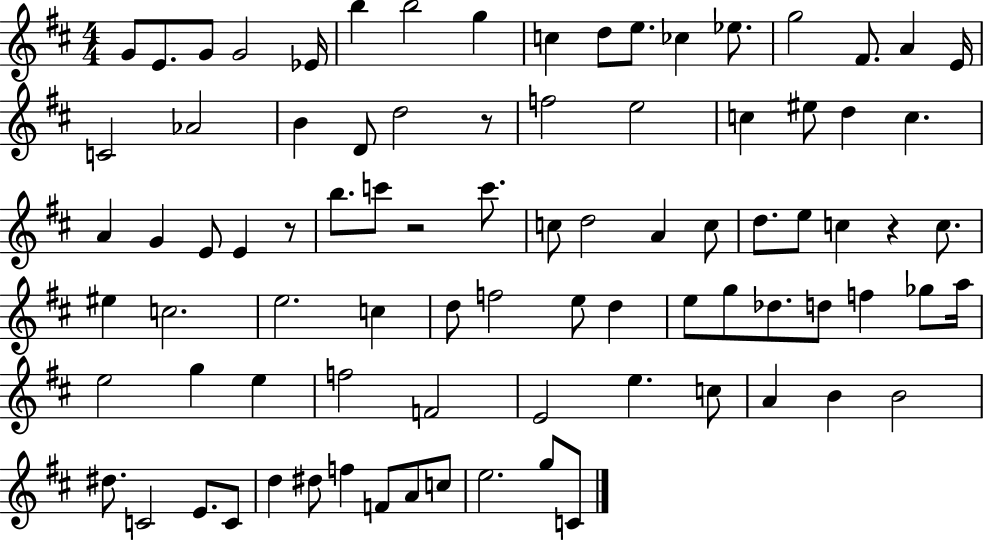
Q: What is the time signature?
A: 4/4